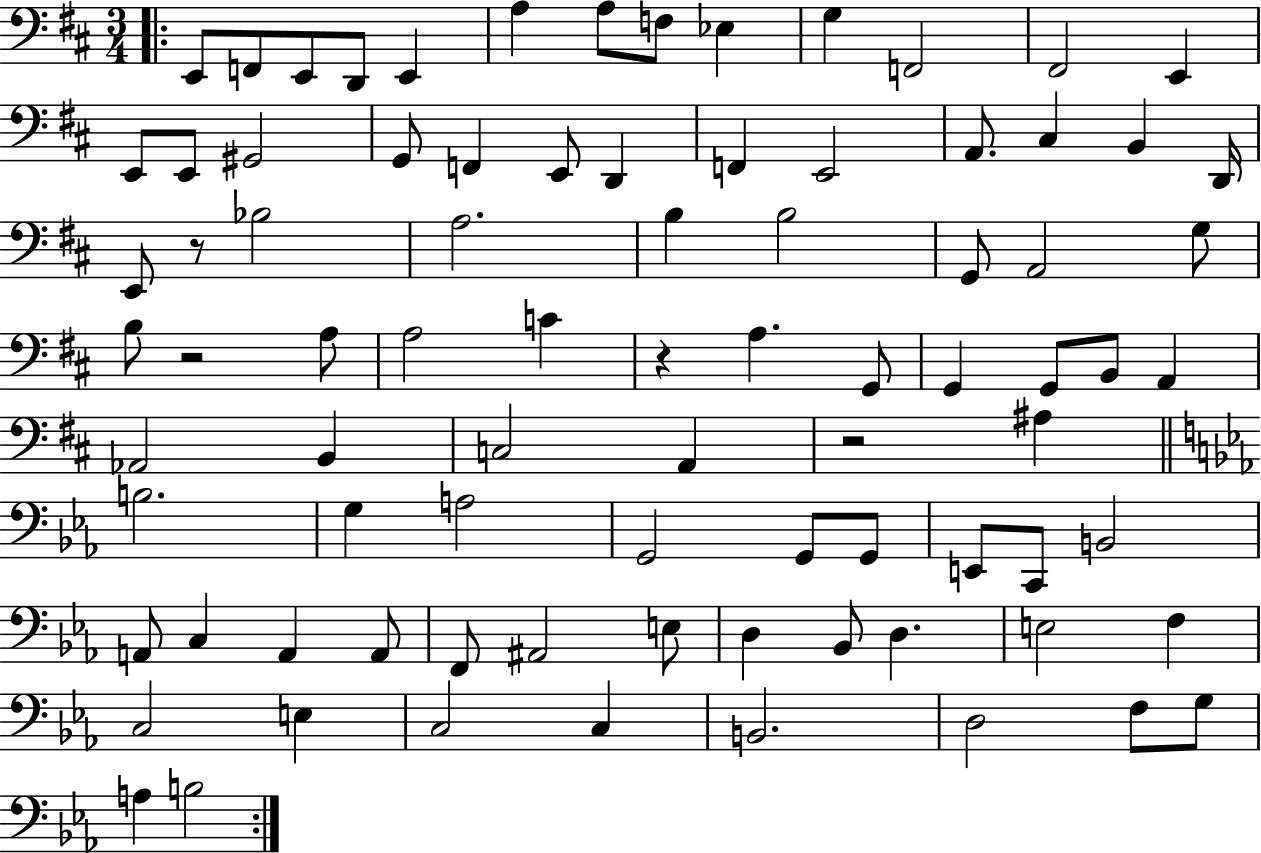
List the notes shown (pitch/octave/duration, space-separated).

E2/e F2/e E2/e D2/e E2/q A3/q A3/e F3/e Eb3/q G3/q F2/h F#2/h E2/q E2/e E2/e G#2/h G2/e F2/q E2/e D2/q F2/q E2/h A2/e. C#3/q B2/q D2/s E2/e R/e Bb3/h A3/h. B3/q B3/h G2/e A2/h G3/e B3/e R/h A3/e A3/h C4/q R/q A3/q. G2/e G2/q G2/e B2/e A2/q Ab2/h B2/q C3/h A2/q R/h A#3/q B3/h. G3/q A3/h G2/h G2/e G2/e E2/e C2/e B2/h A2/e C3/q A2/q A2/e F2/e A#2/h E3/e D3/q Bb2/e D3/q. E3/h F3/q C3/h E3/q C3/h C3/q B2/h. D3/h F3/e G3/e A3/q B3/h